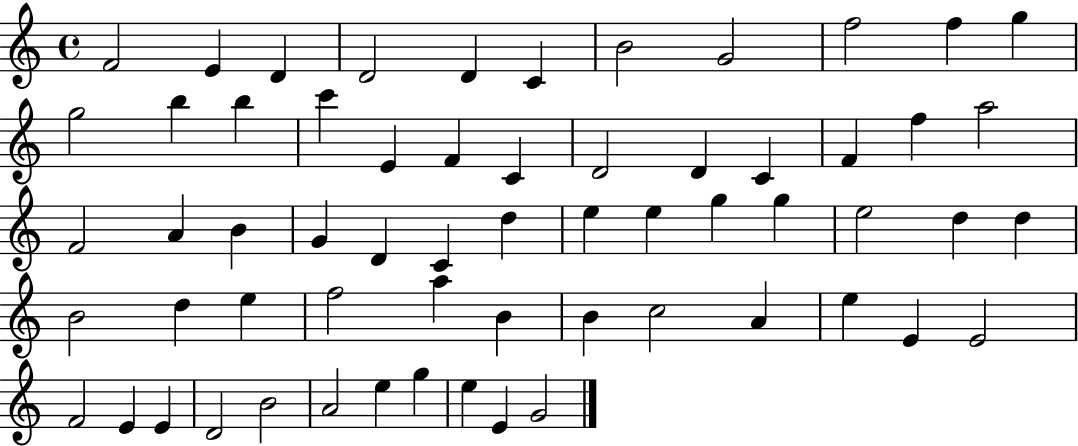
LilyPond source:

{
  \clef treble
  \time 4/4
  \defaultTimeSignature
  \key c \major
  f'2 e'4 d'4 | d'2 d'4 c'4 | b'2 g'2 | f''2 f''4 g''4 | \break g''2 b''4 b''4 | c'''4 e'4 f'4 c'4 | d'2 d'4 c'4 | f'4 f''4 a''2 | \break f'2 a'4 b'4 | g'4 d'4 c'4 d''4 | e''4 e''4 g''4 g''4 | e''2 d''4 d''4 | \break b'2 d''4 e''4 | f''2 a''4 b'4 | b'4 c''2 a'4 | e''4 e'4 e'2 | \break f'2 e'4 e'4 | d'2 b'2 | a'2 e''4 g''4 | e''4 e'4 g'2 | \break \bar "|."
}